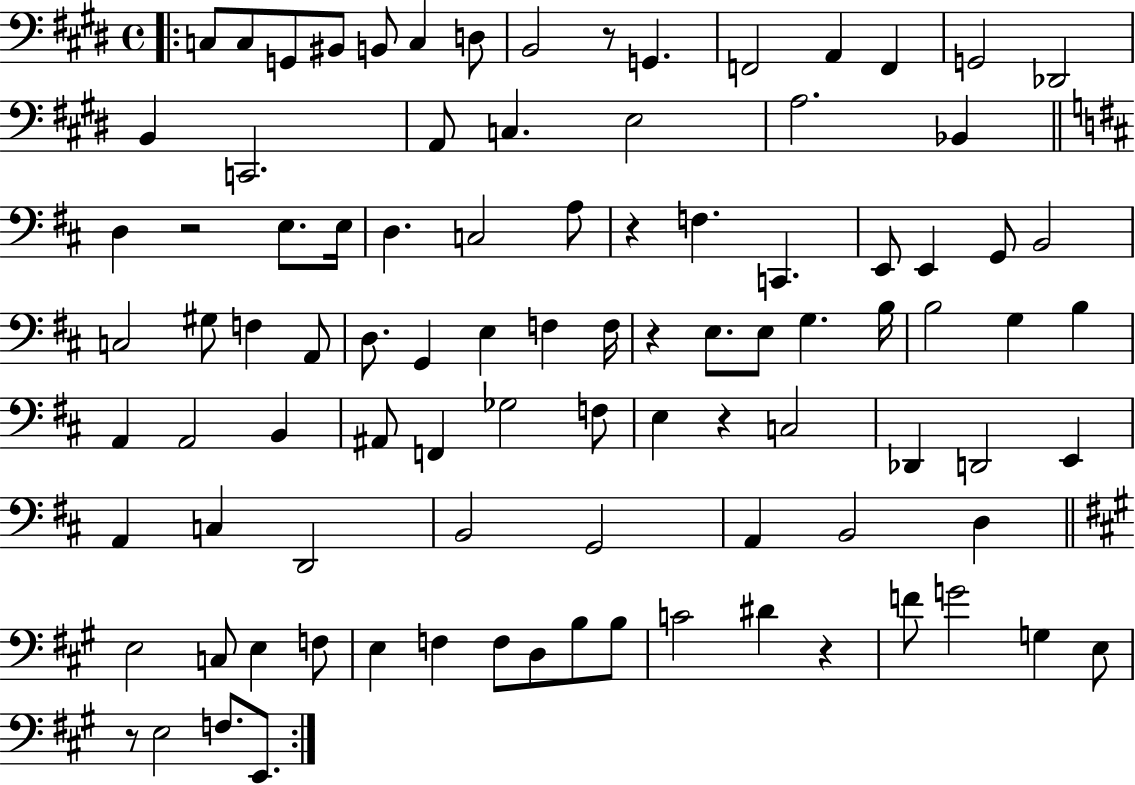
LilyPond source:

{
  \clef bass
  \time 4/4
  \defaultTimeSignature
  \key e \major
  \repeat volta 2 { \bar ".|:" c8 c8 g,8 bis,8 b,8 c4 d8 | b,2 r8 g,4. | f,2 a,4 f,4 | g,2 des,2 | \break b,4 c,2. | a,8 c4. e2 | a2. bes,4 | \bar "||" \break \key d \major d4 r2 e8. e16 | d4. c2 a8 | r4 f4. c,4. | e,8 e,4 g,8 b,2 | \break c2 gis8 f4 a,8 | d8. g,4 e4 f4 f16 | r4 e8. e8 g4. b16 | b2 g4 b4 | \break a,4 a,2 b,4 | ais,8 f,4 ges2 f8 | e4 r4 c2 | des,4 d,2 e,4 | \break a,4 c4 d,2 | b,2 g,2 | a,4 b,2 d4 | \bar "||" \break \key a \major e2 c8 e4 f8 | e4 f4 f8 d8 b8 b8 | c'2 dis'4 r4 | f'8 g'2 g4 e8 | \break r8 e2 f8. e,8. | }
}